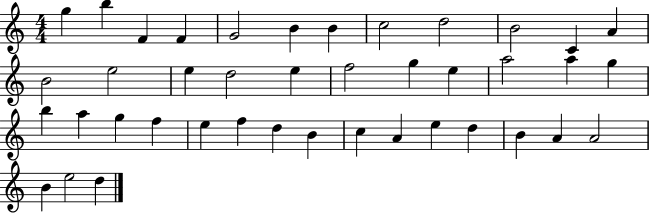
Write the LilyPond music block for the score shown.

{
  \clef treble
  \numericTimeSignature
  \time 4/4
  \key c \major
  g''4 b''4 f'4 f'4 | g'2 b'4 b'4 | c''2 d''2 | b'2 c'4 a'4 | \break b'2 e''2 | e''4 d''2 e''4 | f''2 g''4 e''4 | a''2 a''4 g''4 | \break b''4 a''4 g''4 f''4 | e''4 f''4 d''4 b'4 | c''4 a'4 e''4 d''4 | b'4 a'4 a'2 | \break b'4 e''2 d''4 | \bar "|."
}